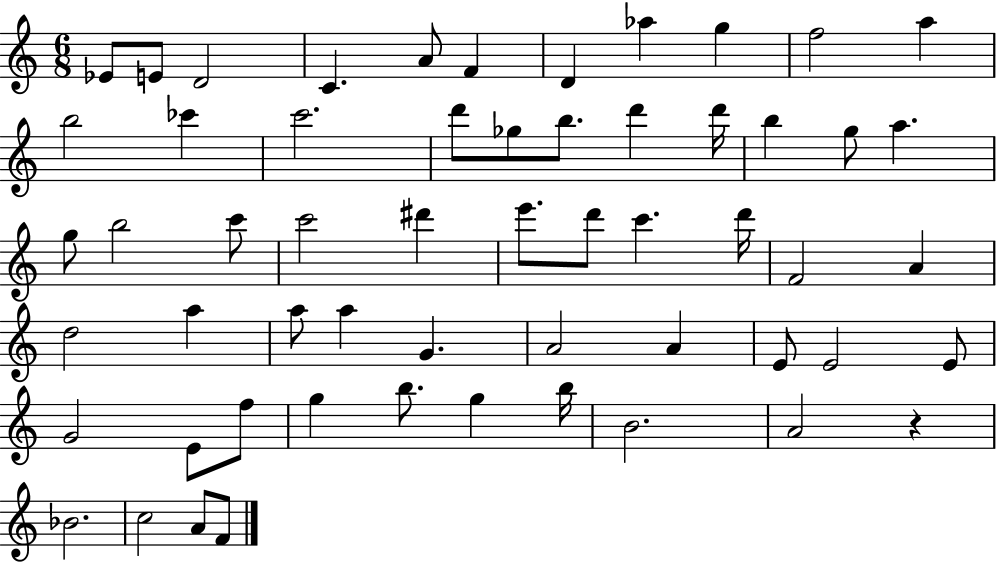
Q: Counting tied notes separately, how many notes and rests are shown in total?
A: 57